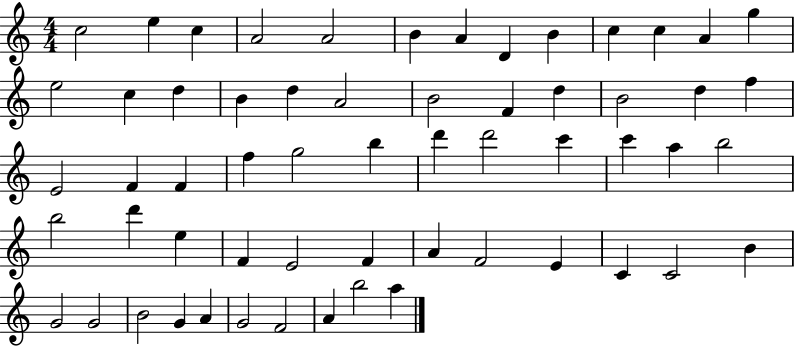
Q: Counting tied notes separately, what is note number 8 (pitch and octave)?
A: D4